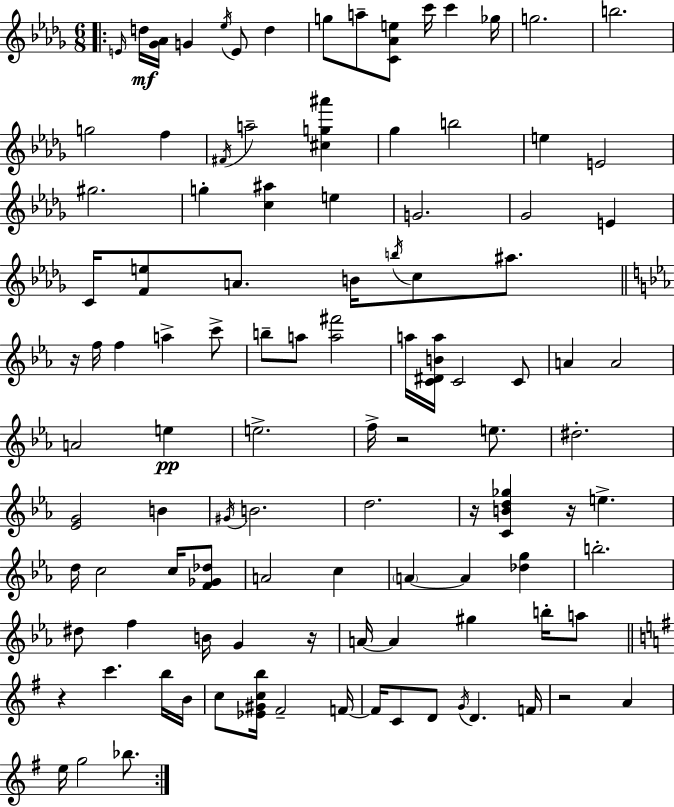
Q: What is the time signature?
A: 6/8